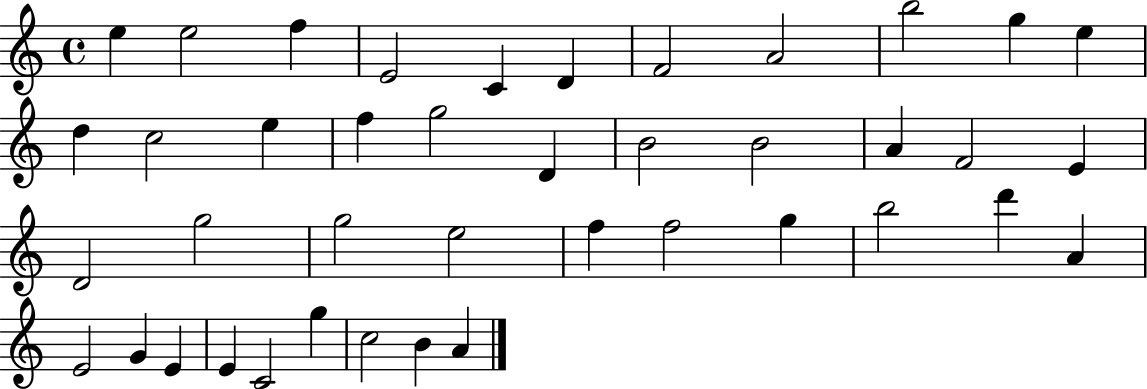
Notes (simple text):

E5/q E5/h F5/q E4/h C4/q D4/q F4/h A4/h B5/h G5/q E5/q D5/q C5/h E5/q F5/q G5/h D4/q B4/h B4/h A4/q F4/h E4/q D4/h G5/h G5/h E5/h F5/q F5/h G5/q B5/h D6/q A4/q E4/h G4/q E4/q E4/q C4/h G5/q C5/h B4/q A4/q